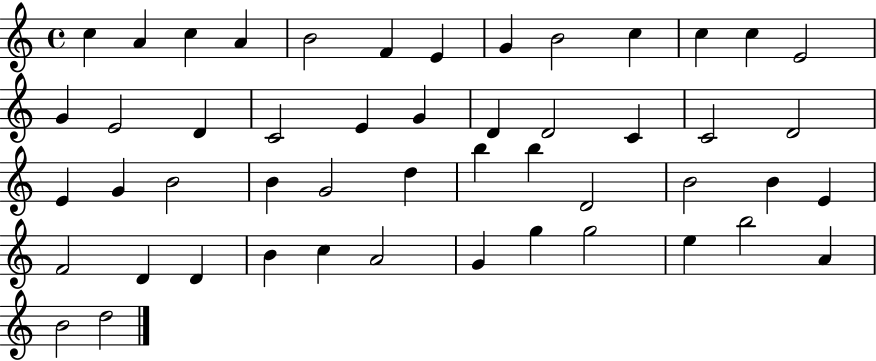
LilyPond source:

{
  \clef treble
  \time 4/4
  \defaultTimeSignature
  \key c \major
  c''4 a'4 c''4 a'4 | b'2 f'4 e'4 | g'4 b'2 c''4 | c''4 c''4 e'2 | \break g'4 e'2 d'4 | c'2 e'4 g'4 | d'4 d'2 c'4 | c'2 d'2 | \break e'4 g'4 b'2 | b'4 g'2 d''4 | b''4 b''4 d'2 | b'2 b'4 e'4 | \break f'2 d'4 d'4 | b'4 c''4 a'2 | g'4 g''4 g''2 | e''4 b''2 a'4 | \break b'2 d''2 | \bar "|."
}